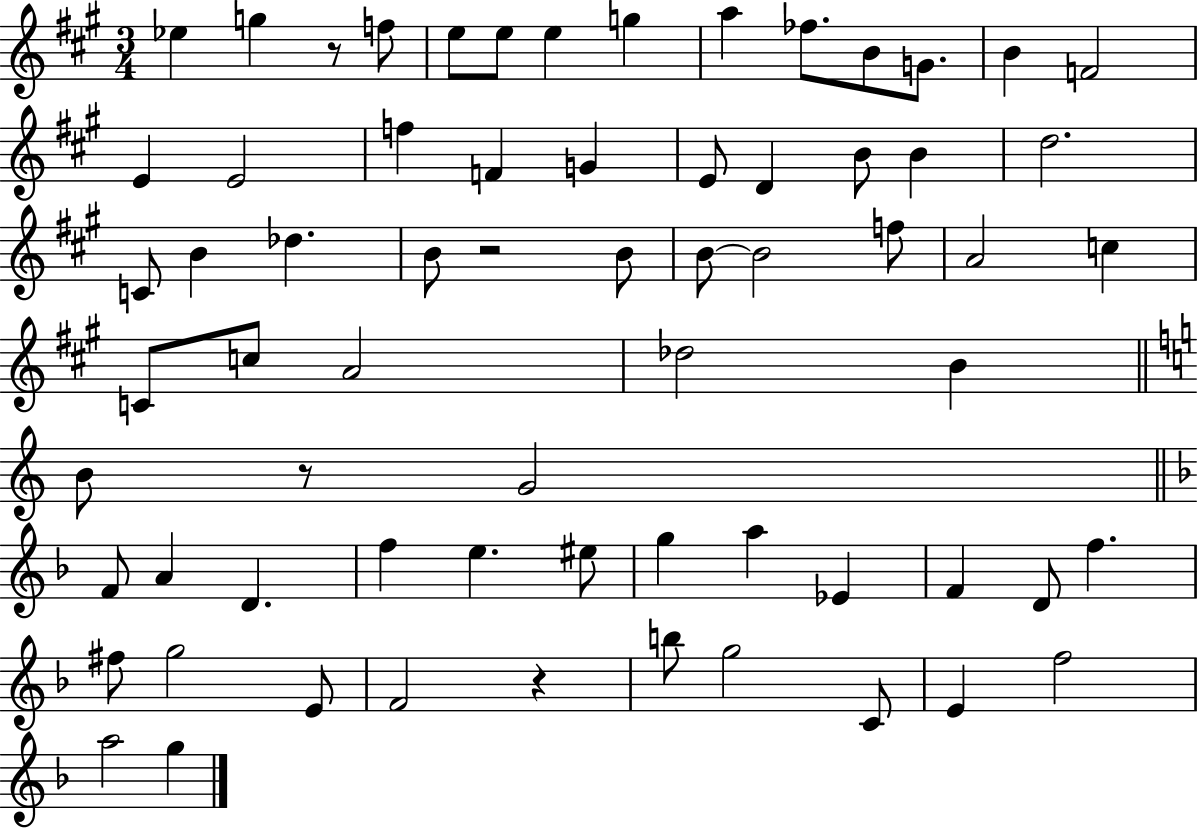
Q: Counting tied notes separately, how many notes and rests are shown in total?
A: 67